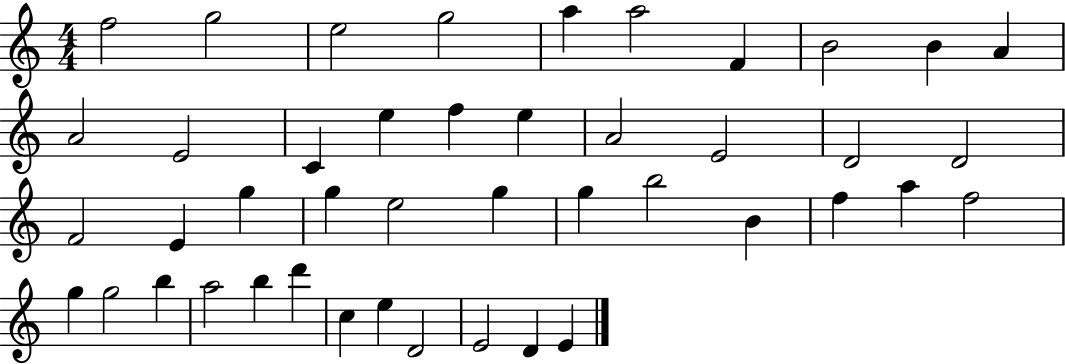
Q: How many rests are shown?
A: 0